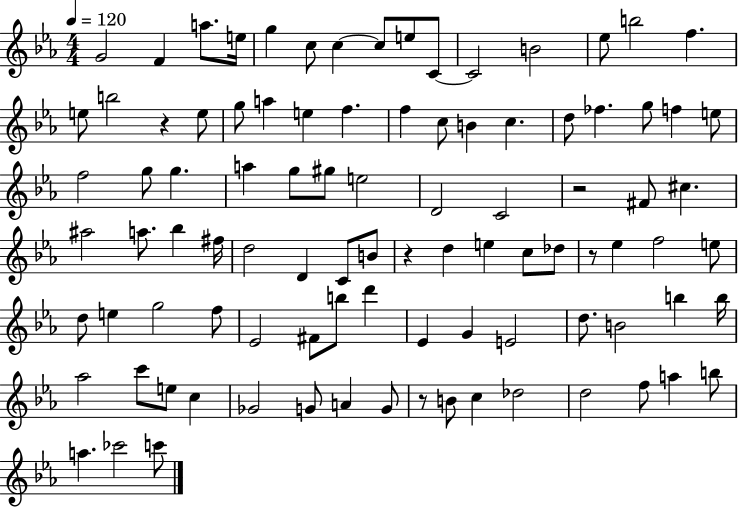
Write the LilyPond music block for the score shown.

{
  \clef treble
  \numericTimeSignature
  \time 4/4
  \key ees \major
  \tempo 4 = 120
  g'2 f'4 a''8. e''16 | g''4 c''8 c''4~ c''8 e''8 c'8~ | c'2 b'2 | ees''8 b''2 f''4. | \break e''8 b''2 r4 e''8 | g''8 a''4 e''4 f''4. | f''4 c''8 b'4 c''4. | d''8 fes''4. g''8 f''4 e''8 | \break f''2 g''8 g''4. | a''4 g''8 gis''8 e''2 | d'2 c'2 | r2 fis'8 cis''4. | \break ais''2 a''8. bes''4 fis''16 | d''2 d'4 c'8 b'8 | r4 d''4 e''4 c''8 des''8 | r8 ees''4 f''2 e''8 | \break d''8 e''4 g''2 f''8 | ees'2 fis'8 b''8 d'''4 | ees'4 g'4 e'2 | d''8. b'2 b''4 b''16 | \break aes''2 c'''8 e''8 c''4 | ges'2 g'8 a'4 g'8 | r8 b'8 c''4 des''2 | d''2 f''8 a''4 b''8 | \break a''4. ces'''2 c'''8 | \bar "|."
}